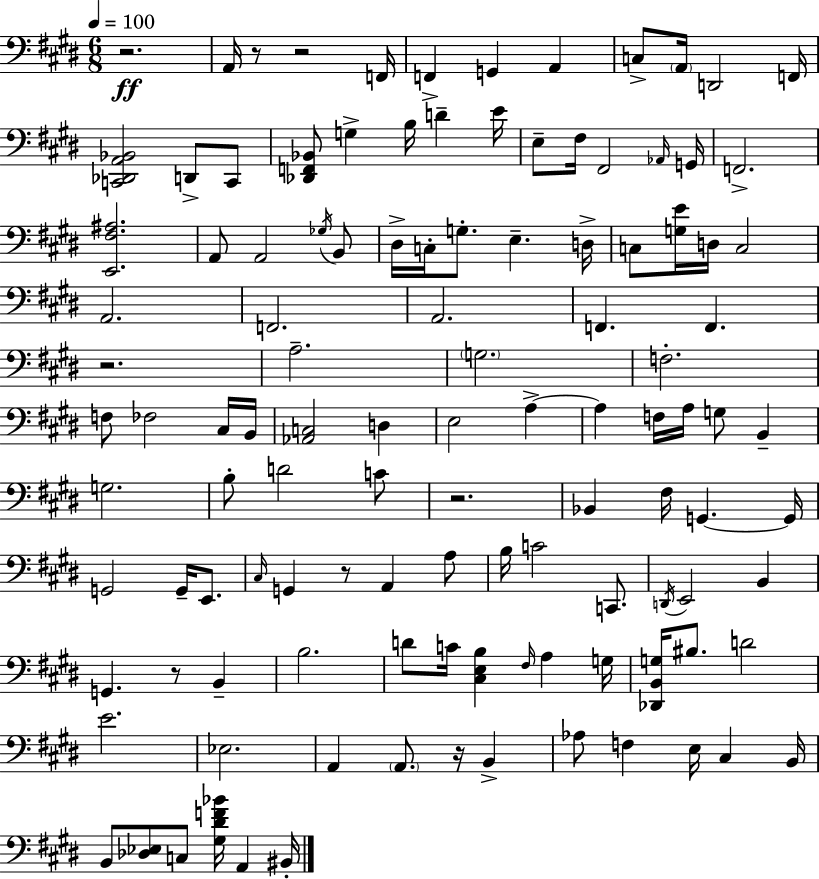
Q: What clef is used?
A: bass